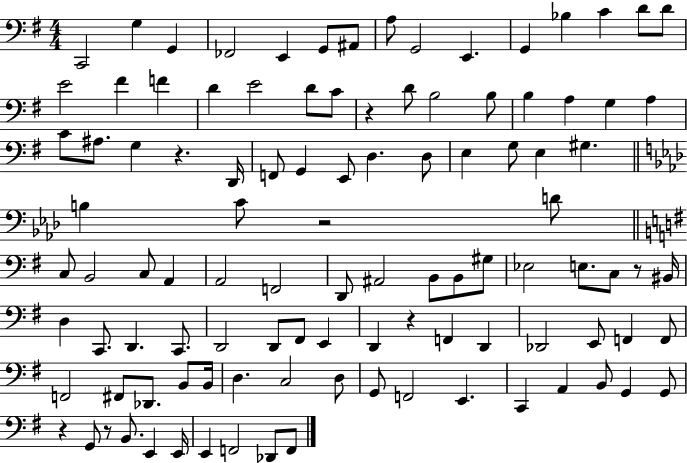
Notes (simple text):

C2/h G3/q G2/q Fb2/h E2/q G2/e A#2/e A3/e G2/h E2/q. G2/q Bb3/q C4/q D4/e D4/e E4/h F#4/q F4/q D4/q E4/h D4/e C4/e R/q D4/e B3/h B3/e B3/q A3/q G3/q A3/q C4/e A#3/e. G3/q R/q. D2/s F2/e G2/q E2/e D3/q. D3/e E3/q G3/e E3/q G#3/q. B3/q C4/e R/h D4/e C3/e B2/h C3/e A2/q A2/h F2/h D2/e A#2/h B2/e B2/e G#3/e Eb3/h E3/e. C3/e R/e B#2/s D3/q C2/e. D2/q. C2/e. D2/h D2/e F#2/e E2/q D2/q R/q F2/q D2/q Db2/h E2/e F2/q F2/e F2/h F#2/e Db2/e. B2/e B2/s D3/q. C3/h D3/e G2/e F2/h E2/q. C2/q A2/q B2/e G2/q G2/e R/q G2/e R/e B2/e. E2/q E2/s E2/q F2/h Db2/e F2/e